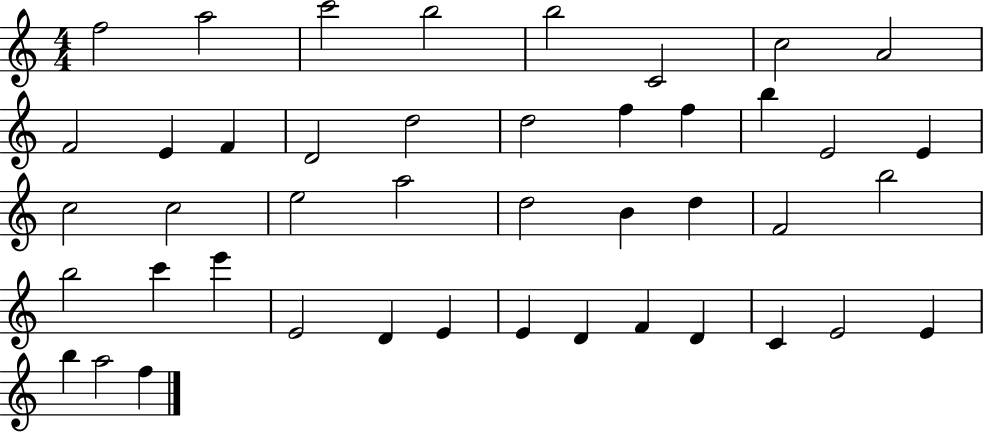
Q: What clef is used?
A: treble